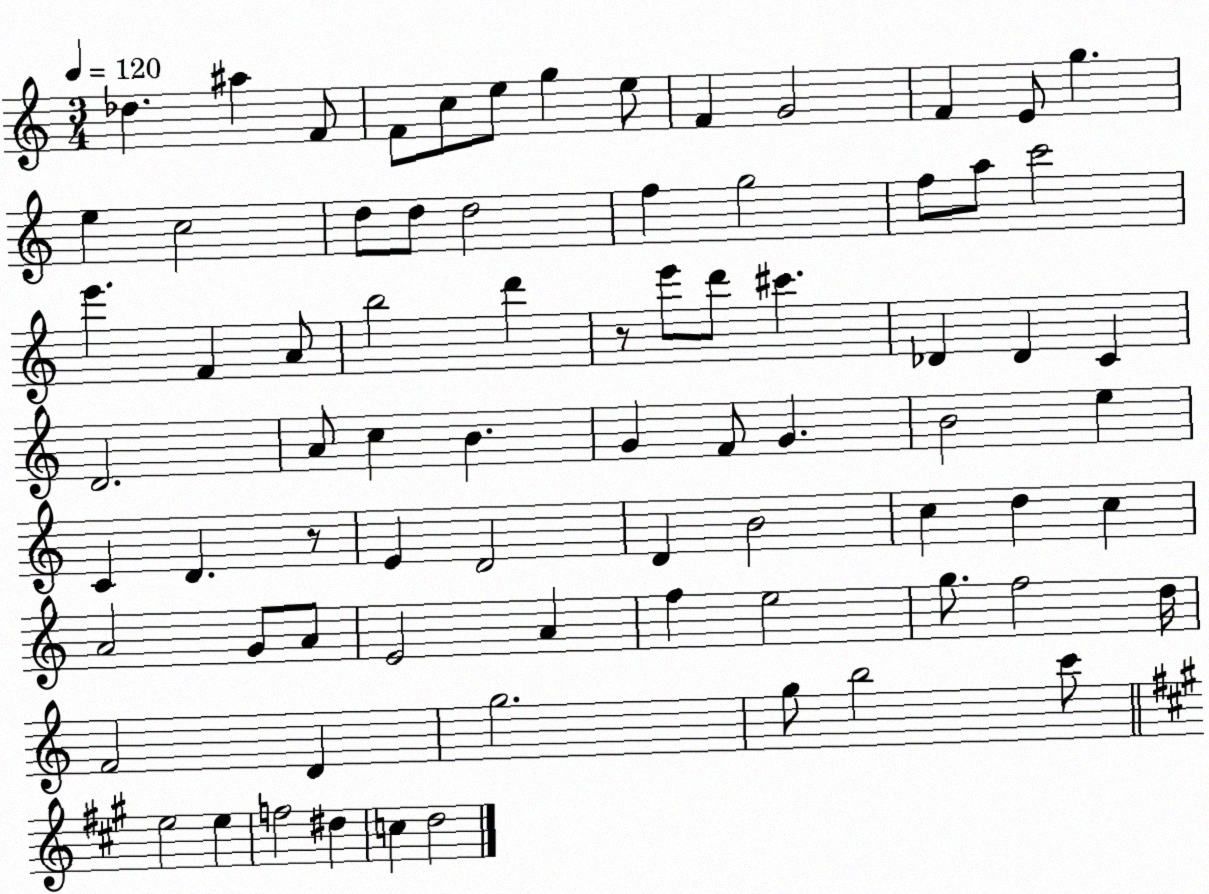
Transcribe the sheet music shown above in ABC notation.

X:1
T:
M:3/4
L:1/8
Q:1/4=120
K:C
_d3 ^a2 F | F c e g2 e | F2 G4 | F2 E g3 |
e2 c4 | d d d4 | f2 g4 | f a c'4 |
e'3 F2 A | b4 d'2 | z e' d' ^c'3 | _D2 _D2 C2 |
D6 | A c2 B3 | G2 F G3 | B4 e2 |
C2 D3 z | E2 D4 | D2 B4 | c2 d2 c2 |
A4 G A | E4 A2 | f2 e4 | g3/2 f4 d/2 |
F4 D2 | g6 | g b4 c' ||
K:A
e4 e2 | =f4 ^d2 | =c2 d4 |]